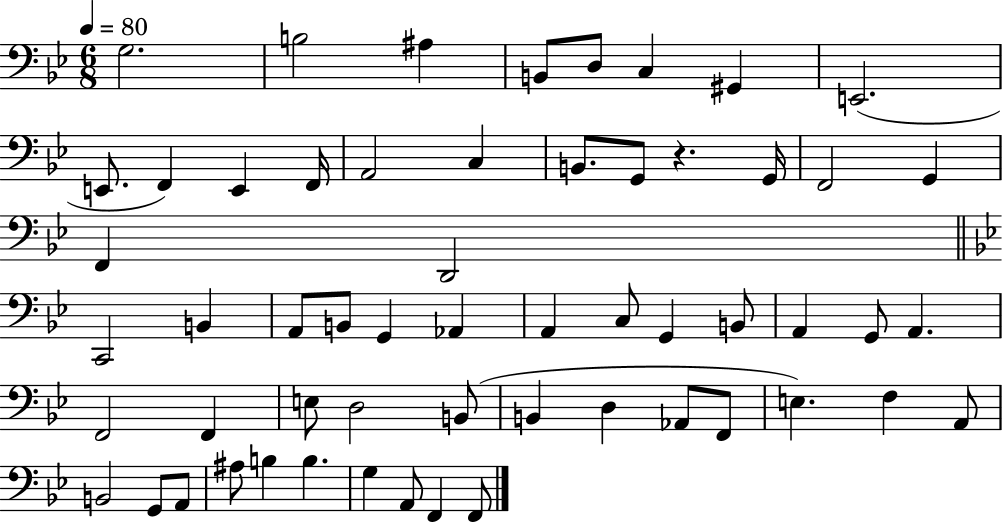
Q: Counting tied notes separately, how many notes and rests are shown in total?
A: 57